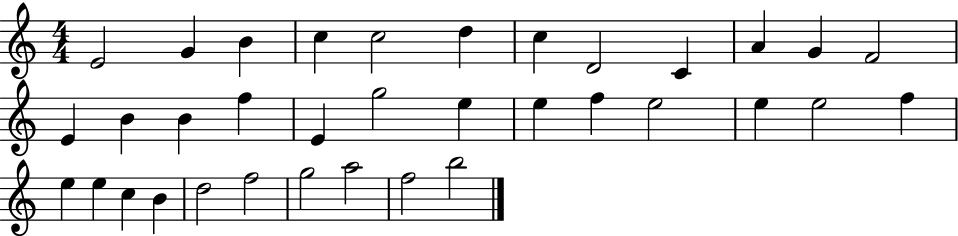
X:1
T:
M:4/4
L:1/8
K:C
E4 G2 B2 | c2 c4 d2 | c2 D4 C2 | A2 G2 F4 |
E2 B2 B2 f2 | E2 g4 e2 | e2 f2 e4 | e2 e4 f2 |
e2 e2 c2 B2 | d4 f4 | g4 a4 | f4 b4 |]